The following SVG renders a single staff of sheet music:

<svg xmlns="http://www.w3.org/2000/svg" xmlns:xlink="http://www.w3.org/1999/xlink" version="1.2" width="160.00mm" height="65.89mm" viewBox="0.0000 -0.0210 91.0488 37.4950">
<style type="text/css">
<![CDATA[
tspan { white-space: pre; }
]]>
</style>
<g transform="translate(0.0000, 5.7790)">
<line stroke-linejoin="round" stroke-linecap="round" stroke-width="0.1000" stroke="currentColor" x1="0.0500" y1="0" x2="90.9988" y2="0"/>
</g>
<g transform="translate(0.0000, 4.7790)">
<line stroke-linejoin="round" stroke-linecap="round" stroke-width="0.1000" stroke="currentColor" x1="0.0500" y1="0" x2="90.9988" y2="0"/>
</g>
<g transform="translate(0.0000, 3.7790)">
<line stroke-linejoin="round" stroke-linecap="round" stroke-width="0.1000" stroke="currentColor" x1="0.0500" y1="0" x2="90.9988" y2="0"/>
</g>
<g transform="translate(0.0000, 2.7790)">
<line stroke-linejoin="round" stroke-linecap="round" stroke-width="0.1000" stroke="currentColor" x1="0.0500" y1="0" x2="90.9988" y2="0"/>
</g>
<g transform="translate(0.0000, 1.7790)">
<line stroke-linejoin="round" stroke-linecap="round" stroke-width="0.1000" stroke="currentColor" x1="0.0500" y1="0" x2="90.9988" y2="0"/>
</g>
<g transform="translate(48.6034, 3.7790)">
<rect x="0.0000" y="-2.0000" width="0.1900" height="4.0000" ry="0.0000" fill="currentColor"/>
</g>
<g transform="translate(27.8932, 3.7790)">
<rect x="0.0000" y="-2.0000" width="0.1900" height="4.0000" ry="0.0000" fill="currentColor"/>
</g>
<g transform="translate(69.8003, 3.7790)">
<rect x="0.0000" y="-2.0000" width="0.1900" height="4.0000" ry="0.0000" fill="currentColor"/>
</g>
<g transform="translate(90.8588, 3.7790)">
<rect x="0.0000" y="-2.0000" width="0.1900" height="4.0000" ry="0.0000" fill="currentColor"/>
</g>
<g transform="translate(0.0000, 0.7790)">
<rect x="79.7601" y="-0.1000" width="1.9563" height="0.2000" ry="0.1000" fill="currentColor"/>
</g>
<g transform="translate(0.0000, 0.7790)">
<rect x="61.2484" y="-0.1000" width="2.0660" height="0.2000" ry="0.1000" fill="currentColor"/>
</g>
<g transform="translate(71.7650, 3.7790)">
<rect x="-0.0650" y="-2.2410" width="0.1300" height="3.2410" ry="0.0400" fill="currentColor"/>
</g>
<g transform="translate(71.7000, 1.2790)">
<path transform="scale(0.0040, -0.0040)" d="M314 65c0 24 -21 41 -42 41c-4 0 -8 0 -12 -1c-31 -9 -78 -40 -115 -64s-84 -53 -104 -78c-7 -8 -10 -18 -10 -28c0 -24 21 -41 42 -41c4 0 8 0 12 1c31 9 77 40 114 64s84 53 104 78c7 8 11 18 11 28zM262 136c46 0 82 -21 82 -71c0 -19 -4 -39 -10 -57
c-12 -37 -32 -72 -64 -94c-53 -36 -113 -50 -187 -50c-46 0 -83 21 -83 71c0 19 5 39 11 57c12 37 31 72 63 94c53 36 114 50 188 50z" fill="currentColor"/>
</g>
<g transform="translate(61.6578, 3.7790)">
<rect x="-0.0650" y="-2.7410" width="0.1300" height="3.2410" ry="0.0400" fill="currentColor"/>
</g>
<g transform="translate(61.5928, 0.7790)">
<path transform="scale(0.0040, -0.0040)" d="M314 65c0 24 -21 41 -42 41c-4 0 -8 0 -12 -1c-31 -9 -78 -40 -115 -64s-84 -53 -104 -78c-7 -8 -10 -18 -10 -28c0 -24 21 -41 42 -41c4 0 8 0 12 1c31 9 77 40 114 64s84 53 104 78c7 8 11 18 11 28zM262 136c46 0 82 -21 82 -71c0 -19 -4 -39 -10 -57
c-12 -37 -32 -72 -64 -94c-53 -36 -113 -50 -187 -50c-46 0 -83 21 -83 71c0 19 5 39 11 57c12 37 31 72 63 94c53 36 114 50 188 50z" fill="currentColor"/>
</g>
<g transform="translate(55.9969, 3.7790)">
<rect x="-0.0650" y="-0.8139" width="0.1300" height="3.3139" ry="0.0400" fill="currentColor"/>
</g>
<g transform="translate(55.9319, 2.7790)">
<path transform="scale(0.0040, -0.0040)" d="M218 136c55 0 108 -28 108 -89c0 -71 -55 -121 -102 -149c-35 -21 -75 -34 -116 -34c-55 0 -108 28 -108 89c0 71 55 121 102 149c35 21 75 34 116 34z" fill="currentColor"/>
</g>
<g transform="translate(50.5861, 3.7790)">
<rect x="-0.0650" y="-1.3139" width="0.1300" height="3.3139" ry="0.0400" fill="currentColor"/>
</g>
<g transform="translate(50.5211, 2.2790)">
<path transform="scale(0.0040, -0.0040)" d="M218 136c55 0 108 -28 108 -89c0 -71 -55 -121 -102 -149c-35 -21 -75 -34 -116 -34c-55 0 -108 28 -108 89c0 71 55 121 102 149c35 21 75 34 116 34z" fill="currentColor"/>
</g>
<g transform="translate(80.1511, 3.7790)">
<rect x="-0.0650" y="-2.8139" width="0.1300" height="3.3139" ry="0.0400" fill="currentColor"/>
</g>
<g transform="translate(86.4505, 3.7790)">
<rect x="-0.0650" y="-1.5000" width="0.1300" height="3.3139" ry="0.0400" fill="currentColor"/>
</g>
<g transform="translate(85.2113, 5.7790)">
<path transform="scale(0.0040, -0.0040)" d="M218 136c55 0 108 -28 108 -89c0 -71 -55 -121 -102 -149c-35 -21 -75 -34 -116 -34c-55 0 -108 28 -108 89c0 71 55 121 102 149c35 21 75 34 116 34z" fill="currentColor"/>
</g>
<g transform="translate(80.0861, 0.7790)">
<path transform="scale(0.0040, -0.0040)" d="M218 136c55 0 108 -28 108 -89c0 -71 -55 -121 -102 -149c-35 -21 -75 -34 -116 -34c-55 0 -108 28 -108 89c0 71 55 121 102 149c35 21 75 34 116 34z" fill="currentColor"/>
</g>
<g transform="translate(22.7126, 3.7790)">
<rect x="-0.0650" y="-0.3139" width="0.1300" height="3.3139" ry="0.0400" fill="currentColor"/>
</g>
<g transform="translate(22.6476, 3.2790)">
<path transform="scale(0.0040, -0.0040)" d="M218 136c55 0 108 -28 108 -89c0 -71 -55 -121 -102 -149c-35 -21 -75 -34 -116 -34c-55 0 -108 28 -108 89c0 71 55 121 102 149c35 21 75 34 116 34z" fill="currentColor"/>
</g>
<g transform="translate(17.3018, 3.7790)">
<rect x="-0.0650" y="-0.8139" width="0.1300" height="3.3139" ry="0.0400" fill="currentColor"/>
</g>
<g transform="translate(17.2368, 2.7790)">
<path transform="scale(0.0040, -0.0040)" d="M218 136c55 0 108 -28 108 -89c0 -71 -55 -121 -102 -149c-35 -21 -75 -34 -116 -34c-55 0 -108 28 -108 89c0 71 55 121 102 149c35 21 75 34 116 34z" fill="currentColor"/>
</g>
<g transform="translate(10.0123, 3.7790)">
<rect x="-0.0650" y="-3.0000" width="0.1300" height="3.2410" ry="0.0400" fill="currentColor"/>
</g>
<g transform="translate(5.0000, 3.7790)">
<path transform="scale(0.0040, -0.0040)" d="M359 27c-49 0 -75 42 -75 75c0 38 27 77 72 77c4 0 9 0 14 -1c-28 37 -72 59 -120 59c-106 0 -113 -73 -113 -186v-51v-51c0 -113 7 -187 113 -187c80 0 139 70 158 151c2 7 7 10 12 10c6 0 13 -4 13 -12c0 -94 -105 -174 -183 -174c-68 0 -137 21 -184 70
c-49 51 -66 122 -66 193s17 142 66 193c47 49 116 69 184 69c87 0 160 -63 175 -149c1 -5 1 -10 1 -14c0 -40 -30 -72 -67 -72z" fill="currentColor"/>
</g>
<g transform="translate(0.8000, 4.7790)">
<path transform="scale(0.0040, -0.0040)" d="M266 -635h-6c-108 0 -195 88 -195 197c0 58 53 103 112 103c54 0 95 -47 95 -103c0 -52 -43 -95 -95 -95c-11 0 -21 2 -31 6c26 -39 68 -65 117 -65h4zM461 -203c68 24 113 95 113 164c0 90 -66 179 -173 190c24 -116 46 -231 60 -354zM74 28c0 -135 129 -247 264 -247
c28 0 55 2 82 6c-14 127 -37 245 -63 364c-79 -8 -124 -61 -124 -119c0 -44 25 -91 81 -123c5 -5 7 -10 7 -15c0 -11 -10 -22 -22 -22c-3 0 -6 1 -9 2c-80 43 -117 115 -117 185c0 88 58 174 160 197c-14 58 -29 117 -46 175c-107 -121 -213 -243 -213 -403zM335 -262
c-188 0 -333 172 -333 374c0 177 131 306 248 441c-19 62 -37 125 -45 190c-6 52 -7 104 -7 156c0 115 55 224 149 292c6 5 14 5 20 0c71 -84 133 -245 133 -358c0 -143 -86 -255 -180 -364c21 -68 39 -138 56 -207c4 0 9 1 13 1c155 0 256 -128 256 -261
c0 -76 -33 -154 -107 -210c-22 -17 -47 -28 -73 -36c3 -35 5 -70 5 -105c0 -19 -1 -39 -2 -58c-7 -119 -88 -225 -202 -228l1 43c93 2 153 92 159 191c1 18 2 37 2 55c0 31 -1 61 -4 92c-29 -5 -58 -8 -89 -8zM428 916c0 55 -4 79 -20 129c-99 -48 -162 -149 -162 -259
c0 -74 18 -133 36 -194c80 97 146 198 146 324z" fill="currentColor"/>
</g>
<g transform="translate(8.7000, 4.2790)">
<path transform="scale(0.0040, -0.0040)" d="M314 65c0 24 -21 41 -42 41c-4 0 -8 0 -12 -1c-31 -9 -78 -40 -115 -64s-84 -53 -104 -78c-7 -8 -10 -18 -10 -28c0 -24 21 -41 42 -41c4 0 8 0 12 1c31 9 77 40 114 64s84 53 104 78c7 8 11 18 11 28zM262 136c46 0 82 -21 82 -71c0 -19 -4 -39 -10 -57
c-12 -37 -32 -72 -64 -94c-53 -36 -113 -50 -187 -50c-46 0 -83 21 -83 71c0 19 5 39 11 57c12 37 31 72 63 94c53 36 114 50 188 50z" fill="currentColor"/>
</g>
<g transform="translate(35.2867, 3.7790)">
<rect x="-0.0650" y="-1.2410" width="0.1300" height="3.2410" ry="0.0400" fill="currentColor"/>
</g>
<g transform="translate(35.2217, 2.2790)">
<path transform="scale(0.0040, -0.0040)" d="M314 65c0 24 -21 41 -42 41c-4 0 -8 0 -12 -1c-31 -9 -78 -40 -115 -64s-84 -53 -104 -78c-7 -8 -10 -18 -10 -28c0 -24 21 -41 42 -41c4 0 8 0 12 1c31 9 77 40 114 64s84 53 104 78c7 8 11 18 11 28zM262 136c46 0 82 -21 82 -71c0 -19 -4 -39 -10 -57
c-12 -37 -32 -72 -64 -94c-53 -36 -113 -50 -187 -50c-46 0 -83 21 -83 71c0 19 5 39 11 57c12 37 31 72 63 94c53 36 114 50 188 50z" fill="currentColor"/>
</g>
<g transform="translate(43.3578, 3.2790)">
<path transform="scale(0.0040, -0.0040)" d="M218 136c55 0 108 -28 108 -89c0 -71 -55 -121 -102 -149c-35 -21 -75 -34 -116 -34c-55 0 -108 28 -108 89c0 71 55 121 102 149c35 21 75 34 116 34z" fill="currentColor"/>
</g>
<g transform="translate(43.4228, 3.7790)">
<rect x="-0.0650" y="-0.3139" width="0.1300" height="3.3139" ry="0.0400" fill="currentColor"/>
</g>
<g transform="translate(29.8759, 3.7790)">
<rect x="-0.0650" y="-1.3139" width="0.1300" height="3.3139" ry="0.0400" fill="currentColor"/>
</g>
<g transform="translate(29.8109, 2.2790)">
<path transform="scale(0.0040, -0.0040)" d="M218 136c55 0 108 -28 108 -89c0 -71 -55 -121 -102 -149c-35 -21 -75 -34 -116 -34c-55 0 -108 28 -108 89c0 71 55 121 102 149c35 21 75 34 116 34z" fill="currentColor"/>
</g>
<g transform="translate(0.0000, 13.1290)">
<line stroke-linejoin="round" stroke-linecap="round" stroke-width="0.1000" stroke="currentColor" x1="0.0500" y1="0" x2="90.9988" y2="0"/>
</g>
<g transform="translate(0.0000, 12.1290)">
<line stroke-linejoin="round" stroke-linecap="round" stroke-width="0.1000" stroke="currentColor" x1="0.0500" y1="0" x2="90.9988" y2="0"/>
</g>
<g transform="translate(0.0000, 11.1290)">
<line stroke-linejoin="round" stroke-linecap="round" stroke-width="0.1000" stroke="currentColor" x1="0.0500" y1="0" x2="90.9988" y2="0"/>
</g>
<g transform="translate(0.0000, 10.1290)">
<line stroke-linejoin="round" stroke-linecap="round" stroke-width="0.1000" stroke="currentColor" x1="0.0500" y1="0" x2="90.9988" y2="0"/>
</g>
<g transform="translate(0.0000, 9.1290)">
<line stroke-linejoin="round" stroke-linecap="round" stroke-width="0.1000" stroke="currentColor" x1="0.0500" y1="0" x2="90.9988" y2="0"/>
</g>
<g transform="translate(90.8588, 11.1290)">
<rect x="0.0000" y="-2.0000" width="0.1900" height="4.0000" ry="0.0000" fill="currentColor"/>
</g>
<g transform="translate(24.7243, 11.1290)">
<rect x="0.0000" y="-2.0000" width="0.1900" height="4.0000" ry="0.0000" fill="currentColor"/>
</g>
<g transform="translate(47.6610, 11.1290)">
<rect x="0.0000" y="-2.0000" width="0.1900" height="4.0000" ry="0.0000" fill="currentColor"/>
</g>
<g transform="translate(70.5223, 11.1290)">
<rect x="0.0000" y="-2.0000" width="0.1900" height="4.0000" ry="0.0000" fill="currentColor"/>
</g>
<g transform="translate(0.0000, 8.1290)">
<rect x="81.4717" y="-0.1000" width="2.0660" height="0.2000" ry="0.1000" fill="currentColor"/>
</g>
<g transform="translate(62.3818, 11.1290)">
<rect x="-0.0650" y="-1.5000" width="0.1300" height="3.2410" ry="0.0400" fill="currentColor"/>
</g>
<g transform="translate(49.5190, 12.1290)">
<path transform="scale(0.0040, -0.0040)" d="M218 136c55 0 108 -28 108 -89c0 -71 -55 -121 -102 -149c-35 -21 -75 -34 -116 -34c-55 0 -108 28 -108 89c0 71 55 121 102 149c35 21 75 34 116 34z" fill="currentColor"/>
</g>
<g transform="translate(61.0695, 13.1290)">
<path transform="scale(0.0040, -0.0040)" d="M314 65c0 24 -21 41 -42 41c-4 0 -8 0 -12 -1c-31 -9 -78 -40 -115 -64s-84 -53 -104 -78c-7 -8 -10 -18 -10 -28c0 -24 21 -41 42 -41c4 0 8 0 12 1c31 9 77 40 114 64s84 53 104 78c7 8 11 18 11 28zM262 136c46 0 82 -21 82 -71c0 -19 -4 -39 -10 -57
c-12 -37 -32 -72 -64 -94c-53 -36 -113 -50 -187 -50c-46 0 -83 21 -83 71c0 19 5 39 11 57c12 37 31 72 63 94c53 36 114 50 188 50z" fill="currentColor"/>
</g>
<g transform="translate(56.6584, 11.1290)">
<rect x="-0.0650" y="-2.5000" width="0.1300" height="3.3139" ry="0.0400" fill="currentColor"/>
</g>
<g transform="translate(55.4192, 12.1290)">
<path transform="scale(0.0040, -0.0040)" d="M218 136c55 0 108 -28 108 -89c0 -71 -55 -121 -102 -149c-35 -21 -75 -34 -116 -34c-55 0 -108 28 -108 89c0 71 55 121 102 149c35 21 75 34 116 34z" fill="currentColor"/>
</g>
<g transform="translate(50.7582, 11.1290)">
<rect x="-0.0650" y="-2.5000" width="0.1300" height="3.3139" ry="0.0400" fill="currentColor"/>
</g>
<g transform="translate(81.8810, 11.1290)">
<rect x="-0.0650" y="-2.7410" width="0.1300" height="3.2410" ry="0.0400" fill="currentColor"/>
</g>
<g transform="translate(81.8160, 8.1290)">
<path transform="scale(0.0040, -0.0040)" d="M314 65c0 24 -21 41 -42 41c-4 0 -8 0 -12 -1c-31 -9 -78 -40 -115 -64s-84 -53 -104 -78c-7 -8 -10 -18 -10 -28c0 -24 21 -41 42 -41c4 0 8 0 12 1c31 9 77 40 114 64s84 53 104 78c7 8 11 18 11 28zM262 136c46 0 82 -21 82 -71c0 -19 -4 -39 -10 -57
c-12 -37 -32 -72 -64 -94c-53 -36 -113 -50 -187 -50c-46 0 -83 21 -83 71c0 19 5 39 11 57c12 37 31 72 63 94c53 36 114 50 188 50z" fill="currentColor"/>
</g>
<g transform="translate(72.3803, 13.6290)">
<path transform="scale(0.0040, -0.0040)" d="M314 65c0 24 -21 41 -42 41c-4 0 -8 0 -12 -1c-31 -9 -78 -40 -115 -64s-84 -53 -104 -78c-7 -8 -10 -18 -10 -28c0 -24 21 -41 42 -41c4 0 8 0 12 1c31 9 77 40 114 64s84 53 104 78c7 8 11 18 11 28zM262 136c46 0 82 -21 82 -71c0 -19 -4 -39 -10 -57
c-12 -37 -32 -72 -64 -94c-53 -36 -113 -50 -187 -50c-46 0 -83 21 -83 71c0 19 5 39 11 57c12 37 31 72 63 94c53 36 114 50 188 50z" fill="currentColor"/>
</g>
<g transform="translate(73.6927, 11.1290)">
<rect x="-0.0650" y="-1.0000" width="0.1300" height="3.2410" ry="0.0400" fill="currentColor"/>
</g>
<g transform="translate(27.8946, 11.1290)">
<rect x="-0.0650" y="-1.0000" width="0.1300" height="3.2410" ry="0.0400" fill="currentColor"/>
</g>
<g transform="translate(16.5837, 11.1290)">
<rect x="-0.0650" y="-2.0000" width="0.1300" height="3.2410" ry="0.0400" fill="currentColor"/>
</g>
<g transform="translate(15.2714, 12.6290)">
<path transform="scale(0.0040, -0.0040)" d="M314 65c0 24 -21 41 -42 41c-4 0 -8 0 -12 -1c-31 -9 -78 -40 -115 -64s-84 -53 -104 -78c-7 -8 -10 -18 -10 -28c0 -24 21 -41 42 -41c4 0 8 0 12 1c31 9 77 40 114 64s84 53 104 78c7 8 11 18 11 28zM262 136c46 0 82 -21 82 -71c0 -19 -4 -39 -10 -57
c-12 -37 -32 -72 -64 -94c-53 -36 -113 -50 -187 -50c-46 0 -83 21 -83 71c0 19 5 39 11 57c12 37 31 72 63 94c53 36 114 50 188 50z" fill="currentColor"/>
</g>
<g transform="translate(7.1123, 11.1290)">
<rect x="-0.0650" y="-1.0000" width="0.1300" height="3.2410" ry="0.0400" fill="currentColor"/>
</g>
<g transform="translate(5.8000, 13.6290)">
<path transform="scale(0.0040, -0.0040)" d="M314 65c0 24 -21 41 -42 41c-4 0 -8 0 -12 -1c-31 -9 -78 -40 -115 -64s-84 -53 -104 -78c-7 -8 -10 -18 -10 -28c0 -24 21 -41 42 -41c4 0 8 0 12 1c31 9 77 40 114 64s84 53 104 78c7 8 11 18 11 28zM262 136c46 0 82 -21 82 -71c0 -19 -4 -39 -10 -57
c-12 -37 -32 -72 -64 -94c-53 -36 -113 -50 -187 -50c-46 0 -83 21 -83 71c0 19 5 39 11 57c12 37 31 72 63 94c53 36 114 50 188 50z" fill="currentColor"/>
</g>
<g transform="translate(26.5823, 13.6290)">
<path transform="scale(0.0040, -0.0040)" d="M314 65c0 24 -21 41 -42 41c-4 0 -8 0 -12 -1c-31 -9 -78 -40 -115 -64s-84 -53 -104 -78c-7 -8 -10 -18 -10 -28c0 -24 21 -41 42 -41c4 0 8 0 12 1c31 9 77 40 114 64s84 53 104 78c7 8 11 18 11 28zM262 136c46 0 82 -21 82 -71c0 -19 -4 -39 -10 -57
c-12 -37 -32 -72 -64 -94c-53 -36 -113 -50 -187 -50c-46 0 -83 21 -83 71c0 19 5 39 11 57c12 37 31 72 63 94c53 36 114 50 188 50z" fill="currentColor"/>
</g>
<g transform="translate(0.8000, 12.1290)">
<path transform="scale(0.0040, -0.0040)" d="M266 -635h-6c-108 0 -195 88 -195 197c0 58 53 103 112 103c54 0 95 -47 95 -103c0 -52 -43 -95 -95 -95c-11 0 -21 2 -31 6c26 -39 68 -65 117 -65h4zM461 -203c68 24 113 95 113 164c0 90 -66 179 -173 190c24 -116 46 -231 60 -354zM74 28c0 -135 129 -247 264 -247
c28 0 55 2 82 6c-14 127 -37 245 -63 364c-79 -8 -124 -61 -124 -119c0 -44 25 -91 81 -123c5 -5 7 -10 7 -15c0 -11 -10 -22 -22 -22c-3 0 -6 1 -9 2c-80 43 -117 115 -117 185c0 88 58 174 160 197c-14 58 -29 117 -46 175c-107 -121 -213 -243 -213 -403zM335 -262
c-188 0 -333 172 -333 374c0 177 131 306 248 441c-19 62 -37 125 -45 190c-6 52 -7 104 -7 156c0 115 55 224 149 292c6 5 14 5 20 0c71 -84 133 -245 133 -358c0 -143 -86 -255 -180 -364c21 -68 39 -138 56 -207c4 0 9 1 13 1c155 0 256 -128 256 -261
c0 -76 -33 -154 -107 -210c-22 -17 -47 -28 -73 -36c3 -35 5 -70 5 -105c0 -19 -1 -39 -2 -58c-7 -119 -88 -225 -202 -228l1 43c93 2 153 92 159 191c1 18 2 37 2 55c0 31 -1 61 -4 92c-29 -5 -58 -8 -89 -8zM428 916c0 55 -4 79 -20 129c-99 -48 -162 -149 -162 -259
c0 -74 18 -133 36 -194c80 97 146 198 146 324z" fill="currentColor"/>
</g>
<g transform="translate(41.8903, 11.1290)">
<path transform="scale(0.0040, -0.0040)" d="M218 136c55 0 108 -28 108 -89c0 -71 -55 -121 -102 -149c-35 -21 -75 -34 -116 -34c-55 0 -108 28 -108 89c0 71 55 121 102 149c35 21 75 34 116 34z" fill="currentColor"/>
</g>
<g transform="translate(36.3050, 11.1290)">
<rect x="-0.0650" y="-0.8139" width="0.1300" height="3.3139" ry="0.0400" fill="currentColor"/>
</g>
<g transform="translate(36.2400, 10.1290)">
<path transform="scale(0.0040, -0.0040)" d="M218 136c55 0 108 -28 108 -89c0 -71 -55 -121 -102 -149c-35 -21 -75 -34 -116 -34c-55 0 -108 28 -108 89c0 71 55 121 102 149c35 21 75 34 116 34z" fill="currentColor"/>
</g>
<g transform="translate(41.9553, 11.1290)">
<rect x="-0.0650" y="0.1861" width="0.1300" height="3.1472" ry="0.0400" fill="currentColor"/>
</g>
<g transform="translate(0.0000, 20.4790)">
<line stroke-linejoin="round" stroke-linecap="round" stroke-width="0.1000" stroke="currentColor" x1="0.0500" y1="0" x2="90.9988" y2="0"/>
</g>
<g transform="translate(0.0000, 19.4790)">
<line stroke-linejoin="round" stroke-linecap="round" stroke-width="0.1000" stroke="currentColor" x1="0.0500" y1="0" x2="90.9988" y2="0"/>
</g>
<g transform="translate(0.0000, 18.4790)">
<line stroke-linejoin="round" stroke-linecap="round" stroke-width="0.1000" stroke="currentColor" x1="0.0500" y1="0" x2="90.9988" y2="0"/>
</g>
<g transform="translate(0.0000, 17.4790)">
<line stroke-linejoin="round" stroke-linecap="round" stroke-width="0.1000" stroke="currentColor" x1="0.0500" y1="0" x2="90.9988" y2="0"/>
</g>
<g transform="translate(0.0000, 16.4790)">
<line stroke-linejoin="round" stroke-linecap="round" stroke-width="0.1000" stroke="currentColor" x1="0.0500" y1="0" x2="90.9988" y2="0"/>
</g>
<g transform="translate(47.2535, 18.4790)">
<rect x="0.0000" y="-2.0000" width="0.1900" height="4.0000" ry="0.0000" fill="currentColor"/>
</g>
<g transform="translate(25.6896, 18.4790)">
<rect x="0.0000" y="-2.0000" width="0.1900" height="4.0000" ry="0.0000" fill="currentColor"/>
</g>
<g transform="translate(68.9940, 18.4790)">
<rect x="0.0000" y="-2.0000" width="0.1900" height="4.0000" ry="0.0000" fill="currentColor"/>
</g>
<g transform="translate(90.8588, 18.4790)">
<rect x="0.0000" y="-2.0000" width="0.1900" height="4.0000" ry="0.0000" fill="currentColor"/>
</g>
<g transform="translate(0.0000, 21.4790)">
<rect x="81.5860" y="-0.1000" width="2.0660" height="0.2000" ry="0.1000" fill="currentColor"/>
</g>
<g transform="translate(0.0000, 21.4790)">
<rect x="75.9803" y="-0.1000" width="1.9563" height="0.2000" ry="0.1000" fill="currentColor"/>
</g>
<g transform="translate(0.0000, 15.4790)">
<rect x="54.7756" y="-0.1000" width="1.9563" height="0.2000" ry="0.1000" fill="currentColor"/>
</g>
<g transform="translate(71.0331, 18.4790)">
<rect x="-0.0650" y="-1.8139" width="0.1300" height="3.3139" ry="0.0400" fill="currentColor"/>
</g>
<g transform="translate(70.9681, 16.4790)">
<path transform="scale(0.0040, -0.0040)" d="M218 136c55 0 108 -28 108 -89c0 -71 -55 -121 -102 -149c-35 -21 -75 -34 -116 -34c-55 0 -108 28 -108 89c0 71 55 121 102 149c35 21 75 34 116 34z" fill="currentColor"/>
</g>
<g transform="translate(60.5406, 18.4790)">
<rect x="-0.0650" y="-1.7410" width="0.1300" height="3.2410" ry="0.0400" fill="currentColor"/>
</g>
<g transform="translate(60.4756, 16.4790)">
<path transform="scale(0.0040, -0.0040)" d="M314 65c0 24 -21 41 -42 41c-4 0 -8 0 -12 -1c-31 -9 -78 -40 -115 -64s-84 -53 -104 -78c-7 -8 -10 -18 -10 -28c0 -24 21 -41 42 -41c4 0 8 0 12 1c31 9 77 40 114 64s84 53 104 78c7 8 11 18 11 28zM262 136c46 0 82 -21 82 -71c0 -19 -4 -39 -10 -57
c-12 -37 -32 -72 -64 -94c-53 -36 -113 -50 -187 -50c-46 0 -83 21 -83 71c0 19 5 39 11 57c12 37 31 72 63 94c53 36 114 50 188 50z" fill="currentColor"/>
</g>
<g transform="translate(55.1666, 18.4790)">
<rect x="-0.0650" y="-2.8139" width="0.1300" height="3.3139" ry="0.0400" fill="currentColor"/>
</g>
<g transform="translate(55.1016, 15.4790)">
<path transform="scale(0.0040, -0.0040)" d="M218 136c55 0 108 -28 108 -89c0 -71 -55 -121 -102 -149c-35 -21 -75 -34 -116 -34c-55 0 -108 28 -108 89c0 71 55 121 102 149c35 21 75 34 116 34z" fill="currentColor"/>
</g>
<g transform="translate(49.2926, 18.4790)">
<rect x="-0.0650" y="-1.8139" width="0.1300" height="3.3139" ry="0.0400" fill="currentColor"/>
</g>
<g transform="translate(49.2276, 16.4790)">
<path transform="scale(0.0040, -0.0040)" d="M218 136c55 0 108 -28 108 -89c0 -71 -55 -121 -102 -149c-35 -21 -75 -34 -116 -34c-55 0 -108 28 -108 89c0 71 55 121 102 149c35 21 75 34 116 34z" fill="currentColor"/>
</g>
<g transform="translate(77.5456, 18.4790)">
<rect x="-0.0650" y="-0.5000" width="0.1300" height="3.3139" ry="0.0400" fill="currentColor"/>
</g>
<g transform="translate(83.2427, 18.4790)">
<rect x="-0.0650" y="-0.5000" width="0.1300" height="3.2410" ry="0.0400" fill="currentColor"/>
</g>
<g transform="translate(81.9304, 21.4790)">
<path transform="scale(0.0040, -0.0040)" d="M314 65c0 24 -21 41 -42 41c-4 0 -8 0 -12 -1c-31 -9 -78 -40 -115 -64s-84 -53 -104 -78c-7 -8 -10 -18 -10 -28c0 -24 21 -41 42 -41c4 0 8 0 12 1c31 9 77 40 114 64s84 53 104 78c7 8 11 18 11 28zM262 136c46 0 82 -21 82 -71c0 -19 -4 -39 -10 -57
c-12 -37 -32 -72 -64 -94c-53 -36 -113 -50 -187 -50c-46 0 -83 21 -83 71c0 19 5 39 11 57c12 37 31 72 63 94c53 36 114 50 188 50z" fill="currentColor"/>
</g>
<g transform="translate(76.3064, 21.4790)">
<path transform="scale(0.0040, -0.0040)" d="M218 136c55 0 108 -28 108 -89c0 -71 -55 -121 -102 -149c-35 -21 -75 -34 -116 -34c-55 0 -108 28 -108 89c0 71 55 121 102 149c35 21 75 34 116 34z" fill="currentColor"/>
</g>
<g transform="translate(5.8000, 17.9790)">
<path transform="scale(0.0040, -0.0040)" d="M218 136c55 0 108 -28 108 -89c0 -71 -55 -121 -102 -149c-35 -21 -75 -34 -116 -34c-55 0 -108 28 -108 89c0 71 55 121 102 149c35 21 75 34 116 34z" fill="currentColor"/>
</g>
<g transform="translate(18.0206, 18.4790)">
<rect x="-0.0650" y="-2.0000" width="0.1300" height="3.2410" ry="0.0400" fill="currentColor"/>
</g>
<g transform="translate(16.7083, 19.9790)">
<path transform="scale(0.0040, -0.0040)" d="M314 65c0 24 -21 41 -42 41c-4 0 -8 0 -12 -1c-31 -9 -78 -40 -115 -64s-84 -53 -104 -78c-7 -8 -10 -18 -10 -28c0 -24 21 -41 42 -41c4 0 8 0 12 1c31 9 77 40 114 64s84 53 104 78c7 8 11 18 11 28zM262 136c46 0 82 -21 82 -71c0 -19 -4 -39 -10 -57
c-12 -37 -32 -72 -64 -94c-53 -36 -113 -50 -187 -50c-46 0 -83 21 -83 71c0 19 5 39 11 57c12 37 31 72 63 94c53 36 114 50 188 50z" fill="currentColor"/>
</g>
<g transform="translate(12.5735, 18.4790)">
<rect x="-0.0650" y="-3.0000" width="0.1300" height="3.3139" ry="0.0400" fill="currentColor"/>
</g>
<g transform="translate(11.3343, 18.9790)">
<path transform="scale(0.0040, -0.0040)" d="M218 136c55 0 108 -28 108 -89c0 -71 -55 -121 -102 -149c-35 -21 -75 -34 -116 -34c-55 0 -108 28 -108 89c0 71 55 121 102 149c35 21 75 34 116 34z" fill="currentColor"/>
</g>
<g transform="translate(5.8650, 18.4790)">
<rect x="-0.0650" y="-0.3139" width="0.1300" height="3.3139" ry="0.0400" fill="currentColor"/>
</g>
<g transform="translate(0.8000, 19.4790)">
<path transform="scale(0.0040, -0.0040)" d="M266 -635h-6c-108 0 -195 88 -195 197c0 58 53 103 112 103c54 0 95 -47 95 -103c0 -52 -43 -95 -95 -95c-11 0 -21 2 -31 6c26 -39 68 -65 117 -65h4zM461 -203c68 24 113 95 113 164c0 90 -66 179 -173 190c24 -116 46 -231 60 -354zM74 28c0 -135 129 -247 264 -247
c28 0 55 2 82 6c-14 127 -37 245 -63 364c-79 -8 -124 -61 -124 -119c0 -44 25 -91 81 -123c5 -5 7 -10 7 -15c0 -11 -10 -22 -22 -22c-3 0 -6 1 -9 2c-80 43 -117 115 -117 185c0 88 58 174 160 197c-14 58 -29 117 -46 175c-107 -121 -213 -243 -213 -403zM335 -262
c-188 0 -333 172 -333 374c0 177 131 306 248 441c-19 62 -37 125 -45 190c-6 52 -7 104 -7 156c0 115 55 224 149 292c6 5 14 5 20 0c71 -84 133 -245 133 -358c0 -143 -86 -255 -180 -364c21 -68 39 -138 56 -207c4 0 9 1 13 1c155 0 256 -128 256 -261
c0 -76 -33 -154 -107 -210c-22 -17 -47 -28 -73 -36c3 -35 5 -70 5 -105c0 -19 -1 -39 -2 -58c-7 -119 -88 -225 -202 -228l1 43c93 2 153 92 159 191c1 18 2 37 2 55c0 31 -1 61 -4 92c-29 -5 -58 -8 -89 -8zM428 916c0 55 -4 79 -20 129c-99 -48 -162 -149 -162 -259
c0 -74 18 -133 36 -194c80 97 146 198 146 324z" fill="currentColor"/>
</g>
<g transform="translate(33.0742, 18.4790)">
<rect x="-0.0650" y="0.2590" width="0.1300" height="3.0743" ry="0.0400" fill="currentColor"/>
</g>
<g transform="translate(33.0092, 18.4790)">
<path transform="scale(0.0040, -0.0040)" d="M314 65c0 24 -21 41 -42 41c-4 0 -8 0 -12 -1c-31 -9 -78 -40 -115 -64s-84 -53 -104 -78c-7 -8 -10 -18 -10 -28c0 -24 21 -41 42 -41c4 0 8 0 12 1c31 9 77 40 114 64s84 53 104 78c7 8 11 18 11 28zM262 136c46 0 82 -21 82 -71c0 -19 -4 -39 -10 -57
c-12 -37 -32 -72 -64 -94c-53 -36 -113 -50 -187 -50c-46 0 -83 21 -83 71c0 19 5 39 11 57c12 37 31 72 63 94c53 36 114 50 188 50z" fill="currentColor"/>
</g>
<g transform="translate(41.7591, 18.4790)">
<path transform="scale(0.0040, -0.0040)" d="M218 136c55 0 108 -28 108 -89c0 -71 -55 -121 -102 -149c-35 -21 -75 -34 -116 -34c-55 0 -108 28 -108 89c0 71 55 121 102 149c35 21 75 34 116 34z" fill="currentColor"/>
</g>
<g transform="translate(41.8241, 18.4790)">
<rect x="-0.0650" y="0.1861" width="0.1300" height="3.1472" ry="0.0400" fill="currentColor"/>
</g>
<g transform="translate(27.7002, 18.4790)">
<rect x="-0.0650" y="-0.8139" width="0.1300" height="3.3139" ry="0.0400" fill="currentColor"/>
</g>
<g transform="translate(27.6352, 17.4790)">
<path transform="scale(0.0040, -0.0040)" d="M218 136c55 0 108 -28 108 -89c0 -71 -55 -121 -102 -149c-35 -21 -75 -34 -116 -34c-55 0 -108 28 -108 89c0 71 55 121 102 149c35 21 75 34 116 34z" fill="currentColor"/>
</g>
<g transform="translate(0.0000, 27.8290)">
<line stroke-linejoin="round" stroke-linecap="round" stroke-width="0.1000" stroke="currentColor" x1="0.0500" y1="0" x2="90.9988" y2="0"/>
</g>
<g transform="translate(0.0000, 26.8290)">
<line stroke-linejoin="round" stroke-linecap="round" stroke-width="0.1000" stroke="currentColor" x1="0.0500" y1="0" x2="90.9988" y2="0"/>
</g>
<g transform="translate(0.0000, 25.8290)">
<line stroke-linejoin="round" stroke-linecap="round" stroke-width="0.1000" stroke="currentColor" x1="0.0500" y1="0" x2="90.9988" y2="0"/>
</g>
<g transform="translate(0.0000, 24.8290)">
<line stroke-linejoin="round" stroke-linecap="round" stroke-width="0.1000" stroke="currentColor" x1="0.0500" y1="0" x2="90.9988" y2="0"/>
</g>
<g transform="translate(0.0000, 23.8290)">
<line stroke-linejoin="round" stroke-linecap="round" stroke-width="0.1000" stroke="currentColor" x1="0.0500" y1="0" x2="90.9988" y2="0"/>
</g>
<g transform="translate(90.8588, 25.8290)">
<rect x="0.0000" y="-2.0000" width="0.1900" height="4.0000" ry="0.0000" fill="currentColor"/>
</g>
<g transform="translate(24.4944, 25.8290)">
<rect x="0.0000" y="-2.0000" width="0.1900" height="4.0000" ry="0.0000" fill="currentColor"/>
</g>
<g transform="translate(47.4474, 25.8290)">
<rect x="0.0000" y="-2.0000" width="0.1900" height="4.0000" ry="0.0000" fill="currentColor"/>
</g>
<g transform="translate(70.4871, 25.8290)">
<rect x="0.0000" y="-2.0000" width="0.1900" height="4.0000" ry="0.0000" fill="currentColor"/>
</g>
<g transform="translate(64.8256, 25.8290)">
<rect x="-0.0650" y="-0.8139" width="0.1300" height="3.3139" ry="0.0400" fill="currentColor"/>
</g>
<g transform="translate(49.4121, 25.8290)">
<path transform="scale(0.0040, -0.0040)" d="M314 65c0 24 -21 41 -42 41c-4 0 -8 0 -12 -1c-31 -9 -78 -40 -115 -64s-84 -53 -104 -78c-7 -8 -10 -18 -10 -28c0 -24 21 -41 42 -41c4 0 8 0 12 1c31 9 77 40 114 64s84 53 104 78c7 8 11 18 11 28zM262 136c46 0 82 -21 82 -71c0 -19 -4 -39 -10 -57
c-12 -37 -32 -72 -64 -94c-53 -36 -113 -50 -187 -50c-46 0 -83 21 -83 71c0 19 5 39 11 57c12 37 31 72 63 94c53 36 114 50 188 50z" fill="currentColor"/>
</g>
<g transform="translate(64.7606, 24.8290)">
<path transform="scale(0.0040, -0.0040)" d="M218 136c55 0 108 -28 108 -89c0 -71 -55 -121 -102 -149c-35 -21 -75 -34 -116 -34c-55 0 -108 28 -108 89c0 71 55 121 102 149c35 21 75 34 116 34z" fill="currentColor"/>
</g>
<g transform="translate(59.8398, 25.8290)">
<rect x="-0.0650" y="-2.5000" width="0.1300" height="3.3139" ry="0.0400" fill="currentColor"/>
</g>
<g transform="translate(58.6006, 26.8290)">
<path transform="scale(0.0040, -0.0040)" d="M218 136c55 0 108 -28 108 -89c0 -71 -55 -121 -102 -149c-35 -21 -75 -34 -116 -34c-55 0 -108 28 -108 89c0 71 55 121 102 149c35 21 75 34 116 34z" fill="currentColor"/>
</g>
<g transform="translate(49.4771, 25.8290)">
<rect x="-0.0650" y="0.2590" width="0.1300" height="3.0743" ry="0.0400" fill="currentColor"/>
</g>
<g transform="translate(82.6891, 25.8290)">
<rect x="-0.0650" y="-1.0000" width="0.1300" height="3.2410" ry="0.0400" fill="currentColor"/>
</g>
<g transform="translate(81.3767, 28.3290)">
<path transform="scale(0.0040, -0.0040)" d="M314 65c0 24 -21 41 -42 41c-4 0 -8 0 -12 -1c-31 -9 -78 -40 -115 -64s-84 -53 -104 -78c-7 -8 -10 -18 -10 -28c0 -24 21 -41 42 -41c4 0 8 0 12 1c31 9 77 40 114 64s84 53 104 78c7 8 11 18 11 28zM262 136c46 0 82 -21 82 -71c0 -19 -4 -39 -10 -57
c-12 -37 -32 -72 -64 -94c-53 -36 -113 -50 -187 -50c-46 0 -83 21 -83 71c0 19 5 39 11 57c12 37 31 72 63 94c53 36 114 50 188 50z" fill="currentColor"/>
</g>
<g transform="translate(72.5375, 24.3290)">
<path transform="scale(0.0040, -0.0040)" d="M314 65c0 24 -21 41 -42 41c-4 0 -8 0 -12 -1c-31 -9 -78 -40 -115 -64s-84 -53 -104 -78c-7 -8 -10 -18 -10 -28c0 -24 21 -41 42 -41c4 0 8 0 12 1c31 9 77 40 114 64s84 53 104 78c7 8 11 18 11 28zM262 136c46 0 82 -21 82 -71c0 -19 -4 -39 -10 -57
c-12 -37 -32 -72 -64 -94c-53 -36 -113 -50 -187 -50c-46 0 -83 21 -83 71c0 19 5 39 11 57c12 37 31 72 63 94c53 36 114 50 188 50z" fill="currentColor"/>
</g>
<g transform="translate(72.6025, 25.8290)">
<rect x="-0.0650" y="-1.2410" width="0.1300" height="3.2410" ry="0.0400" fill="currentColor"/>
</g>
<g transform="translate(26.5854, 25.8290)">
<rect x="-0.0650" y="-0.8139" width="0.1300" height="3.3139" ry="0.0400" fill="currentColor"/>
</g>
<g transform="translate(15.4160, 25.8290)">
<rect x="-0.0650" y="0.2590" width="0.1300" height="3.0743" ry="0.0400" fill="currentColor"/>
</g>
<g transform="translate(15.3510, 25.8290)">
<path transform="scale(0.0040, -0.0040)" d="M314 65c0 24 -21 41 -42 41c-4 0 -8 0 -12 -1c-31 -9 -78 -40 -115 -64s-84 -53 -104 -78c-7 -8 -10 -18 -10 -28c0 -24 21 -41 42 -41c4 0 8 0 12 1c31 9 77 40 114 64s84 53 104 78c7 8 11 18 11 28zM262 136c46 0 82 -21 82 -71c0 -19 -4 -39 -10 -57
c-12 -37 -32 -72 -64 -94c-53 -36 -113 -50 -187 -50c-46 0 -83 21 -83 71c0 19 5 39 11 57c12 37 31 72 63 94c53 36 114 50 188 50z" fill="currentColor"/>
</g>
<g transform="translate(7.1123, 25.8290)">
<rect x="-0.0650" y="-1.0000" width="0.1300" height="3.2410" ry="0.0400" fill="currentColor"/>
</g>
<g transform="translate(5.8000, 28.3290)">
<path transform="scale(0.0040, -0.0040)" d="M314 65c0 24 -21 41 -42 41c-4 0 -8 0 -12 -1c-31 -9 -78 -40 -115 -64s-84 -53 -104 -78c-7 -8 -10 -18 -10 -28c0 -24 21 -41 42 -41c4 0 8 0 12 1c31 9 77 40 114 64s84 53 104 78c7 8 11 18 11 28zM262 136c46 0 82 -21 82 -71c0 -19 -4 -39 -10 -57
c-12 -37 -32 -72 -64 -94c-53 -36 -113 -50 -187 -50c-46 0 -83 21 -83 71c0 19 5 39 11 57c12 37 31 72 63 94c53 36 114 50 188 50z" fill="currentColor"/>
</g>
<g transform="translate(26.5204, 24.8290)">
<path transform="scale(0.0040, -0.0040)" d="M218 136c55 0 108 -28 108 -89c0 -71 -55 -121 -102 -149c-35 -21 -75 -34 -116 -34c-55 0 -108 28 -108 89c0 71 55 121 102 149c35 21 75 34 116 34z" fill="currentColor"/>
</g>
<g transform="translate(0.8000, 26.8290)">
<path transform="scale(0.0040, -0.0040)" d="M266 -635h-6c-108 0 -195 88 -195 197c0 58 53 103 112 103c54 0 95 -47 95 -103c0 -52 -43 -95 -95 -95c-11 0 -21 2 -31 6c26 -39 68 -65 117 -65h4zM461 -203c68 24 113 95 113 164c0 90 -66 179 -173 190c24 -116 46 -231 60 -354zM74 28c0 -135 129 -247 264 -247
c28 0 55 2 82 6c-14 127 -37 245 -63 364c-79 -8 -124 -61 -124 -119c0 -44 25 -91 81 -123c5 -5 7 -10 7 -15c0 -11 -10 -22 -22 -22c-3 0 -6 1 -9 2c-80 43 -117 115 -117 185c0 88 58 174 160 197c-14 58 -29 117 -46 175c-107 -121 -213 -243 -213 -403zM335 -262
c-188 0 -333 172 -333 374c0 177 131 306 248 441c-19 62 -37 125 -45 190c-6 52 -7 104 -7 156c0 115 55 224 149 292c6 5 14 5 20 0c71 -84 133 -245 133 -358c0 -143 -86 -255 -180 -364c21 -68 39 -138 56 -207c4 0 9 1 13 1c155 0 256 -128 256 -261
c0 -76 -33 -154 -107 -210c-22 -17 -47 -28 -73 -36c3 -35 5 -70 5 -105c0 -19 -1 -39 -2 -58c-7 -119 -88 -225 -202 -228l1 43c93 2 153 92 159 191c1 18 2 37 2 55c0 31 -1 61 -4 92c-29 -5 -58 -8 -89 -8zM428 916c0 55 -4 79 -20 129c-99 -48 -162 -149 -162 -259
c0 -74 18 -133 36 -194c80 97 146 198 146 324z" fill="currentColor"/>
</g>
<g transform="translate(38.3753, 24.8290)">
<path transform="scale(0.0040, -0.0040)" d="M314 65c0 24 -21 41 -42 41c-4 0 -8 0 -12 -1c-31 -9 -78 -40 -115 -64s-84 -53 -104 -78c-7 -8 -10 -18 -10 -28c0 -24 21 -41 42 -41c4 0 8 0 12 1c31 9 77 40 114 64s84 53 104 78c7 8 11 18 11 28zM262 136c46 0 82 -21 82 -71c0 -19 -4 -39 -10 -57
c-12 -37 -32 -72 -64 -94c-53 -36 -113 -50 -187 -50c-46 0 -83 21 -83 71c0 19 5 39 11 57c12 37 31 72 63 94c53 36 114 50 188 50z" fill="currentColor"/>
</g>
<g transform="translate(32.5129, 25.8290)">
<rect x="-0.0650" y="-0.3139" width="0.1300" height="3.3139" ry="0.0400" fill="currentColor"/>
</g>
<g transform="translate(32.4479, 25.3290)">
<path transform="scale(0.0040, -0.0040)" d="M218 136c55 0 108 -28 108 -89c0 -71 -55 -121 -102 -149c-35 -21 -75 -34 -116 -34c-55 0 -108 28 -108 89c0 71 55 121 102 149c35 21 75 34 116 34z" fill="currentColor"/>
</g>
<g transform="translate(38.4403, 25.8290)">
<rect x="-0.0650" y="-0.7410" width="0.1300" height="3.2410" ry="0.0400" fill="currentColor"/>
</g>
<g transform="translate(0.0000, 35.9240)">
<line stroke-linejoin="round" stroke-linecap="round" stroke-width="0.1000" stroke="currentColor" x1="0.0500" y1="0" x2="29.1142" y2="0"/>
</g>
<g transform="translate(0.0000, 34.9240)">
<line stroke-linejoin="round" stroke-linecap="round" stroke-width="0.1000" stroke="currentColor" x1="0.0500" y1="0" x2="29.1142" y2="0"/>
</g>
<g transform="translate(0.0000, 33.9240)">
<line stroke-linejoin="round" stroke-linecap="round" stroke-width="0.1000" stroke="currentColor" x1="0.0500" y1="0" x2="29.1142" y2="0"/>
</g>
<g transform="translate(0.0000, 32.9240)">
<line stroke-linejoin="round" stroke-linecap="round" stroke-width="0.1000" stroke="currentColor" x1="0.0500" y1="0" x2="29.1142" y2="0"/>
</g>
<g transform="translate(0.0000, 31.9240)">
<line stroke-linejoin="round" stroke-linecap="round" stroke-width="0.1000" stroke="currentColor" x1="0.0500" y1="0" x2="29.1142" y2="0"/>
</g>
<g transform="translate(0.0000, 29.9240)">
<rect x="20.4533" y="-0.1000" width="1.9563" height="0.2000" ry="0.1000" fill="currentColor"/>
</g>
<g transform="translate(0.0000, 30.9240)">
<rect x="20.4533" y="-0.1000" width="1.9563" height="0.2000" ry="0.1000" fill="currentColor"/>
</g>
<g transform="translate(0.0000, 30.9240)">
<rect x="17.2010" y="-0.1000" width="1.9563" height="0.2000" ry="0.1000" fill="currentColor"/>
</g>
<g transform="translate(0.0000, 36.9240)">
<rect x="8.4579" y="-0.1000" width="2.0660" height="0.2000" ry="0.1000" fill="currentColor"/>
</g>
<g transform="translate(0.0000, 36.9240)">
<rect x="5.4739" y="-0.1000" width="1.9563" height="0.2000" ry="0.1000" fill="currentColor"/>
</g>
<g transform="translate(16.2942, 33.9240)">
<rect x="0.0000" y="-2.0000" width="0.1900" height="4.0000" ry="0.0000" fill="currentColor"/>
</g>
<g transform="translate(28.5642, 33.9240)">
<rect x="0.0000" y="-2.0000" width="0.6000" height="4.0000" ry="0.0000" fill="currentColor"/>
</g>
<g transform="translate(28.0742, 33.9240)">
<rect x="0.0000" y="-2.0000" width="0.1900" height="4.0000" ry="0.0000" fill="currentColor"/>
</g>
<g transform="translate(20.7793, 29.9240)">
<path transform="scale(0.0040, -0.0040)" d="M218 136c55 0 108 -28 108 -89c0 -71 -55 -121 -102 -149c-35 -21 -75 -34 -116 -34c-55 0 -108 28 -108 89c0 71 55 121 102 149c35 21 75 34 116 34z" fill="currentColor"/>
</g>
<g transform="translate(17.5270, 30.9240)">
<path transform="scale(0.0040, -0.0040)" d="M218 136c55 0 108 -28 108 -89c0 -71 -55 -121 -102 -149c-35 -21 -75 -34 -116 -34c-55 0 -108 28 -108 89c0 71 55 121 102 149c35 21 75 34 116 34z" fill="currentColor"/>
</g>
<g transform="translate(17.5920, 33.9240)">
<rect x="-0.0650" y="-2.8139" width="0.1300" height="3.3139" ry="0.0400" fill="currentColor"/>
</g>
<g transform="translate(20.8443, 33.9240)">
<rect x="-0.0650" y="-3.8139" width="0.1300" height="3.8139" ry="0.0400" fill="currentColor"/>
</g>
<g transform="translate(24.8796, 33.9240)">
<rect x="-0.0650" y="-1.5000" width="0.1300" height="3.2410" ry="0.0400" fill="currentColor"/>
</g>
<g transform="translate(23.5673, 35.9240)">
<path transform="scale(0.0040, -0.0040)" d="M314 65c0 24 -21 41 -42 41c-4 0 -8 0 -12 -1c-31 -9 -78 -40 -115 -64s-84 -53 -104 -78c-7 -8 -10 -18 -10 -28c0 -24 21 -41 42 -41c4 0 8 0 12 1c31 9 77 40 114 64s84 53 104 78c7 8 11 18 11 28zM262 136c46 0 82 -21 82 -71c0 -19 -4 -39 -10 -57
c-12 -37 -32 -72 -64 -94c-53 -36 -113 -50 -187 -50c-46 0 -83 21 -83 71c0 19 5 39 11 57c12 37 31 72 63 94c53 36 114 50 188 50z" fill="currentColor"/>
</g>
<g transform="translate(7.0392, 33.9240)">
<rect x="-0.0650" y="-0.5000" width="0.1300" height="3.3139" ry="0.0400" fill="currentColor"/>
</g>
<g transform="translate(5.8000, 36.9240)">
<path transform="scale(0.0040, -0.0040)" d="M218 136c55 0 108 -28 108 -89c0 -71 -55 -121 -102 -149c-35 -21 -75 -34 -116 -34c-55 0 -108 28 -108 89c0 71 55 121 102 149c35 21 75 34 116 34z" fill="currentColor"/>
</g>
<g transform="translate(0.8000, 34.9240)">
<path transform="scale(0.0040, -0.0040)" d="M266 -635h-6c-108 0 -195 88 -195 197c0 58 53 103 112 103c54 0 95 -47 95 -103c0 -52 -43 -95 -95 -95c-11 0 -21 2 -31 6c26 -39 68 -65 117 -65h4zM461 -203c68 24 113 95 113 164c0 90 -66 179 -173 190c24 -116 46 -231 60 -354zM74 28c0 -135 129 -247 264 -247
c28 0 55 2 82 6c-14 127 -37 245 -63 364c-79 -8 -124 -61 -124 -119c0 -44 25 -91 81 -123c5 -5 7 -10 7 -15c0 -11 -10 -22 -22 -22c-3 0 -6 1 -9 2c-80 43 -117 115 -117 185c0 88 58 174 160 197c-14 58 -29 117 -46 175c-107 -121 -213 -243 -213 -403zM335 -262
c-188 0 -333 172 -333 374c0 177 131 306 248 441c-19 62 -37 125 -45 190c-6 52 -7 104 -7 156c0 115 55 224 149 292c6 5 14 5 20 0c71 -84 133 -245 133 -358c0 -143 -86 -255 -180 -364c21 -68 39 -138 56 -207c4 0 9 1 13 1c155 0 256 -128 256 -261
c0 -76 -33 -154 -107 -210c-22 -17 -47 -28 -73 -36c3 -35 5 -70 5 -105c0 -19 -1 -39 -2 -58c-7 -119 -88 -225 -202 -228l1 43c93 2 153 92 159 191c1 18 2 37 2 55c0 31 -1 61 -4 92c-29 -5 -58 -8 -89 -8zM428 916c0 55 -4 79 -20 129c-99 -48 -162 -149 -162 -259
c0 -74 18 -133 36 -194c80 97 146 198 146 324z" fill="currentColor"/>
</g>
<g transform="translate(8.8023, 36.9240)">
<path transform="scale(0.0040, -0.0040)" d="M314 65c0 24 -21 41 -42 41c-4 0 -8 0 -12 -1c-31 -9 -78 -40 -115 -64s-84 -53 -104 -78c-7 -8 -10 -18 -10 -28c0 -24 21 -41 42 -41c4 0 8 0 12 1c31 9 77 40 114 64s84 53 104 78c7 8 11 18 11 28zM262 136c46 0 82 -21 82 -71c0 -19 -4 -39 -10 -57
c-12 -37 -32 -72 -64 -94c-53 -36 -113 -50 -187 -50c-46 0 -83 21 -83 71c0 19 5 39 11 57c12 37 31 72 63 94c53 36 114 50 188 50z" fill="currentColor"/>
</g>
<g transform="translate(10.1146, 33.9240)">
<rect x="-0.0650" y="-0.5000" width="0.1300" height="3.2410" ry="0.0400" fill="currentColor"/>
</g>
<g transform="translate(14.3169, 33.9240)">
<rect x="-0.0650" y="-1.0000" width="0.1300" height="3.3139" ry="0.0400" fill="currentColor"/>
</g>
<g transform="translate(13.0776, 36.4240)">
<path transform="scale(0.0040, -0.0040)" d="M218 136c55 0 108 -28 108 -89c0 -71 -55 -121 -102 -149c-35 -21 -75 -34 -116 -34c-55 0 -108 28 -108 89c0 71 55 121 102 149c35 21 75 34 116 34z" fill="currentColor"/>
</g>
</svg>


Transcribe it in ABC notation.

X:1
T:
M:C
L:1/8
K:C
A4 d2 c2 | e2 e4 c2 | e2 d2 a4 | g4 a2 E2 |
D4 F4 | D4 d2 B2 | G2 G2 E4 | D4 a4 |
c2 A2 F4 | d2 B4 B2 | f2 a2 f4 | f2 C2 C4 |
D4 B4 | d2 c2 d4 | B4 G2 d2 | e4 D4 |
C2 C4 D2 | a2 c'2 E4 |]